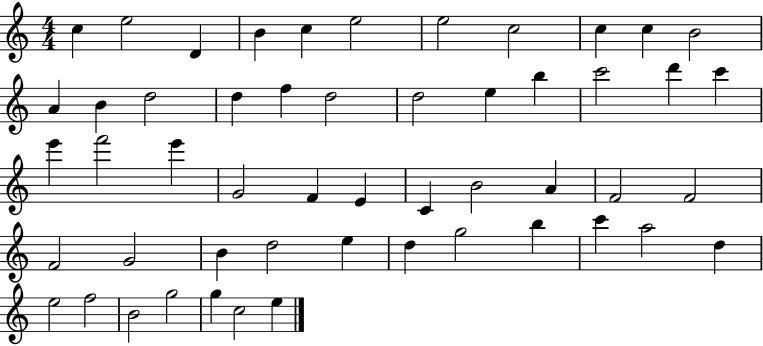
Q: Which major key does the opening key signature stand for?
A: C major